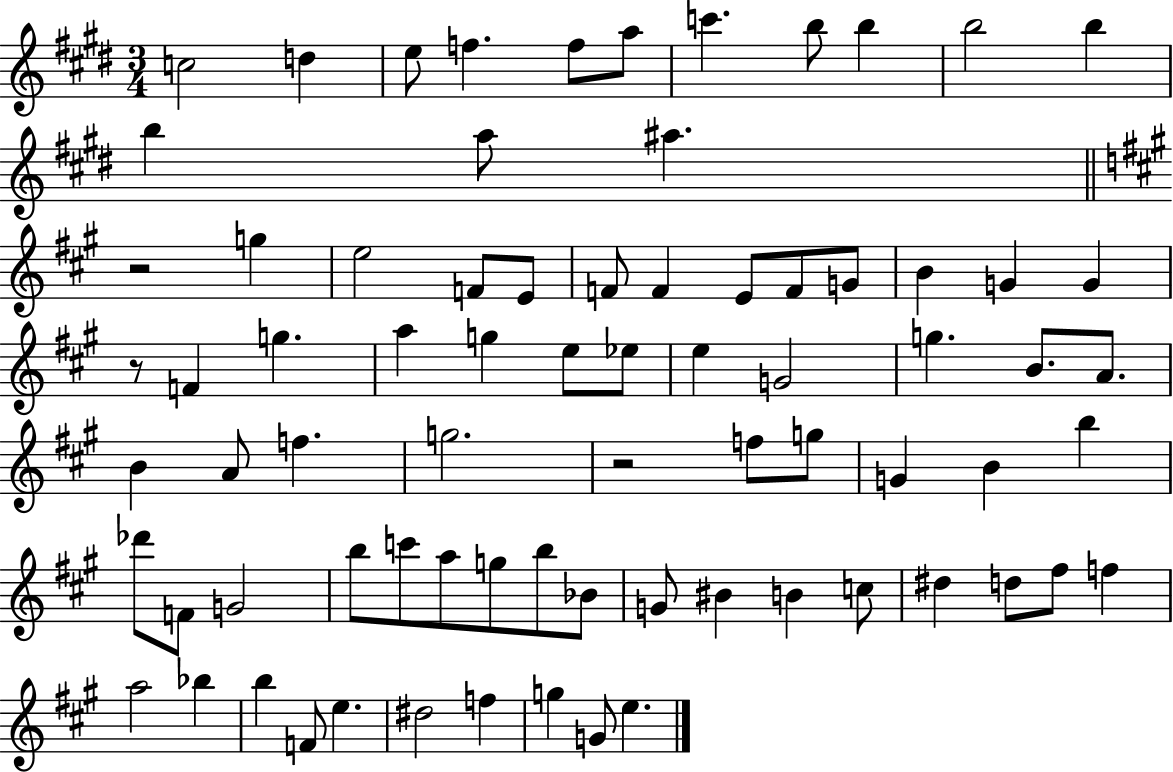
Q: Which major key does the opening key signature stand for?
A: E major